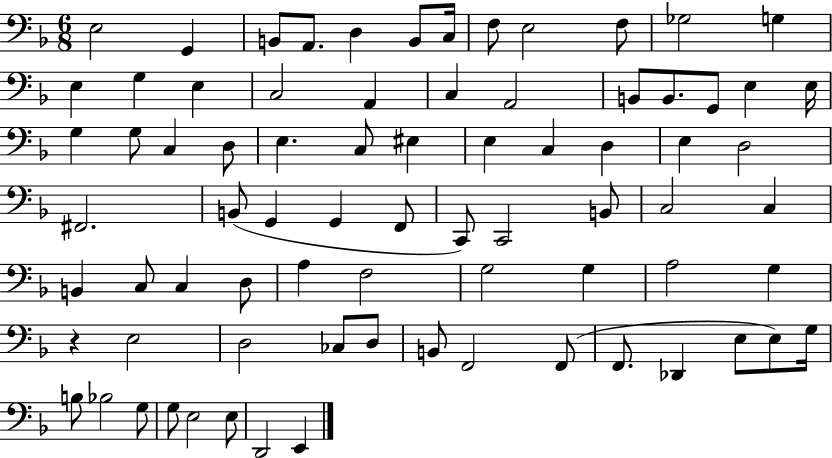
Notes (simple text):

E3/h G2/q B2/e A2/e. D3/q B2/e C3/s F3/e E3/h F3/e Gb3/h G3/q E3/q G3/q E3/q C3/h A2/q C3/q A2/h B2/e B2/e. G2/e E3/q E3/s G3/q G3/e C3/q D3/e E3/q. C3/e E#3/q E3/q C3/q D3/q E3/q D3/h F#2/h. B2/e G2/q G2/q F2/e C2/e C2/h B2/e C3/h C3/q B2/q C3/e C3/q D3/e A3/q F3/h G3/h G3/q A3/h G3/q R/q E3/h D3/h Cb3/e D3/e B2/e F2/h F2/e F2/e. Db2/q E3/e E3/e G3/s B3/e Bb3/h G3/e G3/e E3/h E3/e D2/h E2/q